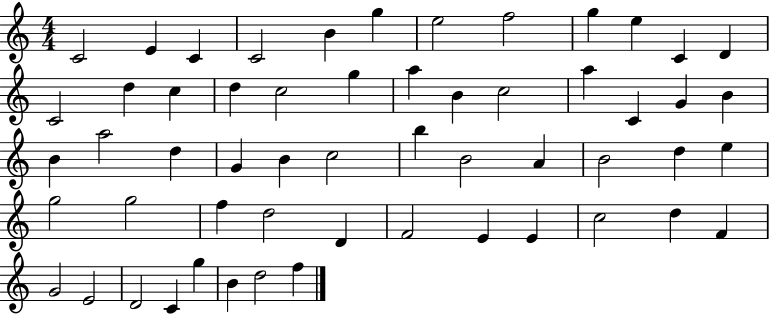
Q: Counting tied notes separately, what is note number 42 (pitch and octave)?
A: D4